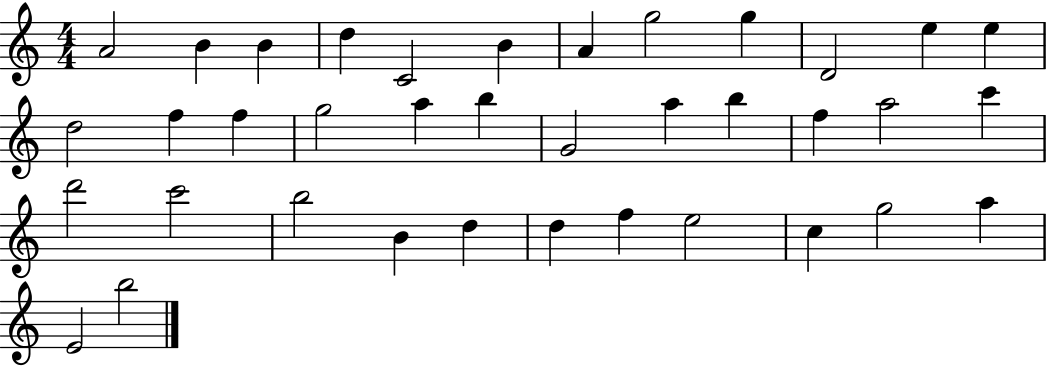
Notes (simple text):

A4/h B4/q B4/q D5/q C4/h B4/q A4/q G5/h G5/q D4/h E5/q E5/q D5/h F5/q F5/q G5/h A5/q B5/q G4/h A5/q B5/q F5/q A5/h C6/q D6/h C6/h B5/h B4/q D5/q D5/q F5/q E5/h C5/q G5/h A5/q E4/h B5/h